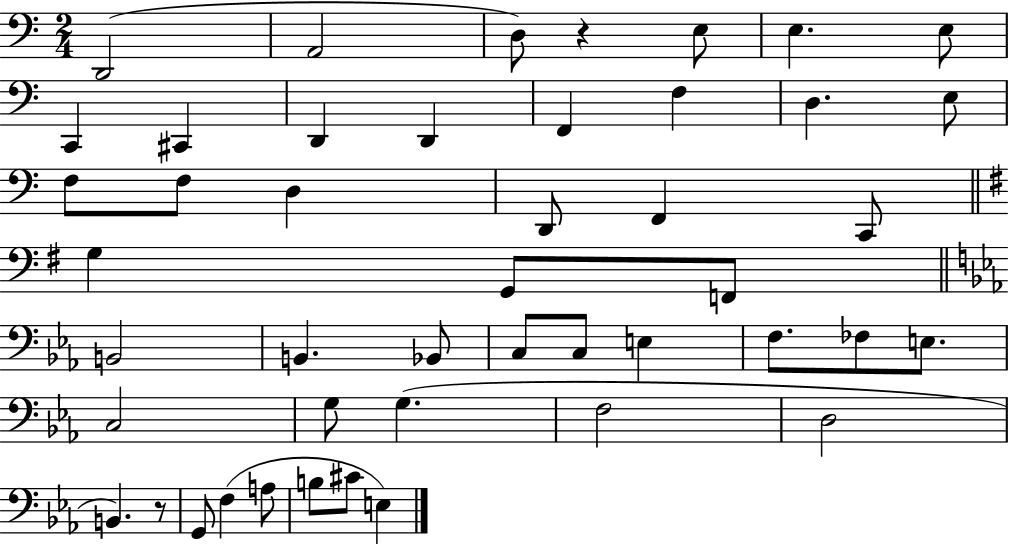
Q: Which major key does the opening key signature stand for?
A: C major